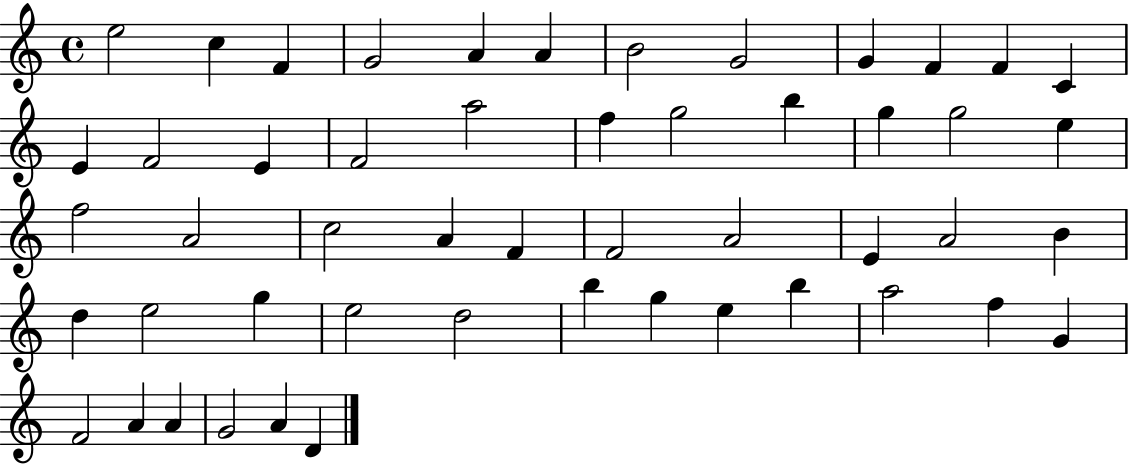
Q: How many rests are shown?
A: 0